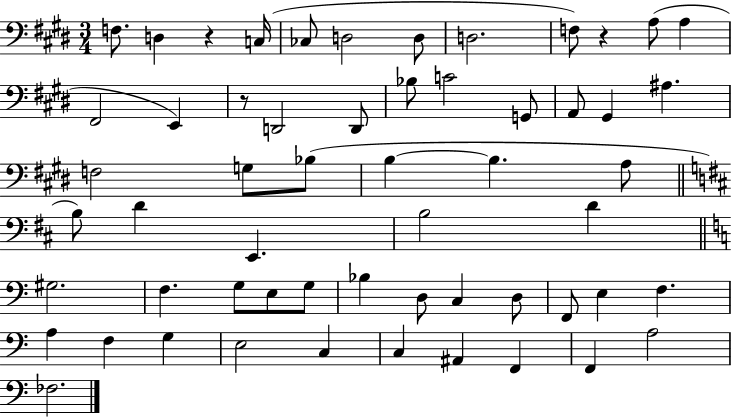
X:1
T:
M:3/4
L:1/8
K:E clef=bass
=F,3/2 =D,2 z2 (=C,/2 | _C, =D,4 =D, | =D,6 | =F,) z2 (A, A,2 |
F,,4 E,,2) | z =D,,4 =D,, | _B, =C4 =G,, | A,, G,,2 ^A,3 |
=F,4 =G, (_B, | B,2- B,3 A, ||
K:Bm clef=bass
B,) D2 E,,3 | B,4 D2 ||
K:C clef=bass
^G,6 | F,3 G, E, G, | _B,2 D, C,2 D, | F,, E,2 F,3 |
A,2 F,2 G,2 | E,4 C,2 | C,2 ^A,,2 F,,2 | F,,2 A,4 |
_F,6 |]